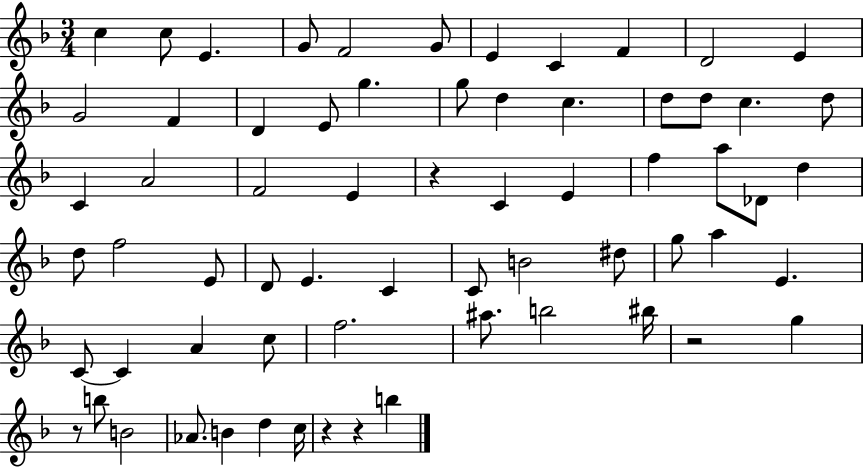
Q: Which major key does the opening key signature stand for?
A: F major